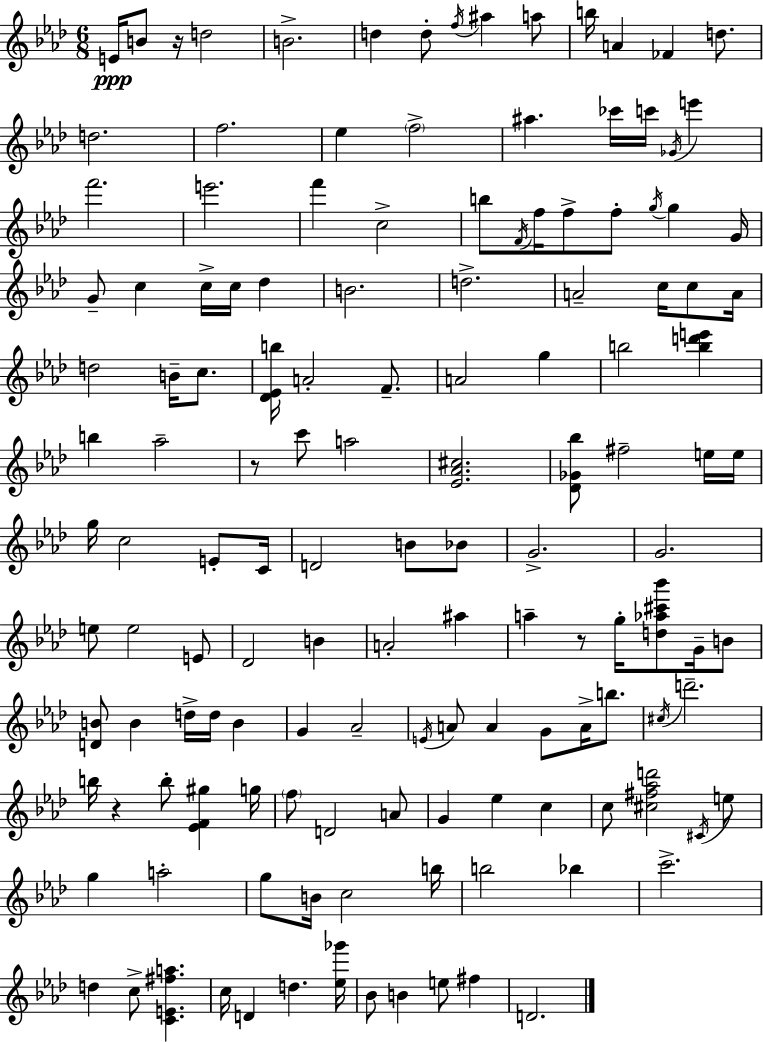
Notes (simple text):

E4/s B4/e R/s D5/h B4/h. D5/q D5/e {F5/s} A#5/q A5/e B5/s A4/q Fb4/q D5/e. D5/h. F5/h. Eb5/q F5/h A#5/q. Cb6/s C6/s {Gb4/s} E6/q F6/h. E6/h. F6/q C5/h B5/e {F4/s} F5/s F5/e F5/e {G5/s} G5/q G4/s G4/e C5/q C5/s C5/s Db5/q B4/h. D5/h. A4/h C5/s C5/e A4/s D5/h B4/s C5/e. [Db4,Eb4,B5]/s A4/h F4/e. A4/h G5/q B5/h [B5,D6,E6]/q B5/q Ab5/h R/e C6/e A5/h [Eb4,Ab4,C#5]/h. [Db4,Gb4,Bb5]/e F#5/h E5/s E5/s G5/s C5/h E4/e C4/s D4/h B4/e Bb4/e G4/h. G4/h. E5/e E5/h E4/e Db4/h B4/q A4/h A#5/q A5/q R/e G5/s [D5,Ab5,C#6,Bb6]/e G4/s B4/e [D4,B4]/e B4/q D5/s D5/s B4/q G4/q Ab4/h {E4/s} A4/e A4/q G4/e A4/s B5/e. {C#5/s} D6/h. B5/s R/q B5/e [Eb4,F4,G#5]/q G5/s F5/e D4/h A4/e G4/q Eb5/q C5/q C5/e [C#5,F#5,Ab5,D6]/h {C#4/s} E5/e G5/q A5/h G5/e B4/s C5/h B5/s B5/h Bb5/q C6/h. D5/q C5/e [C4,E4,F#5,A5]/q. C5/s D4/q D5/q. [Eb5,Gb6]/s Bb4/e B4/q E5/e F#5/q D4/h.